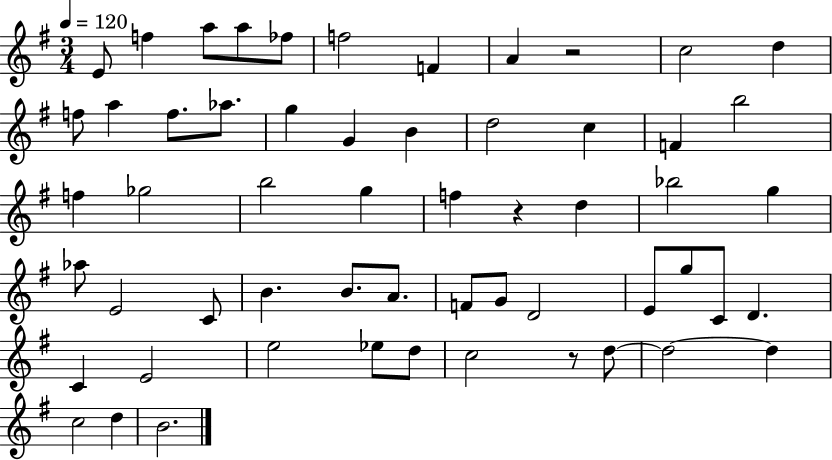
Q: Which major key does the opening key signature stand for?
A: G major